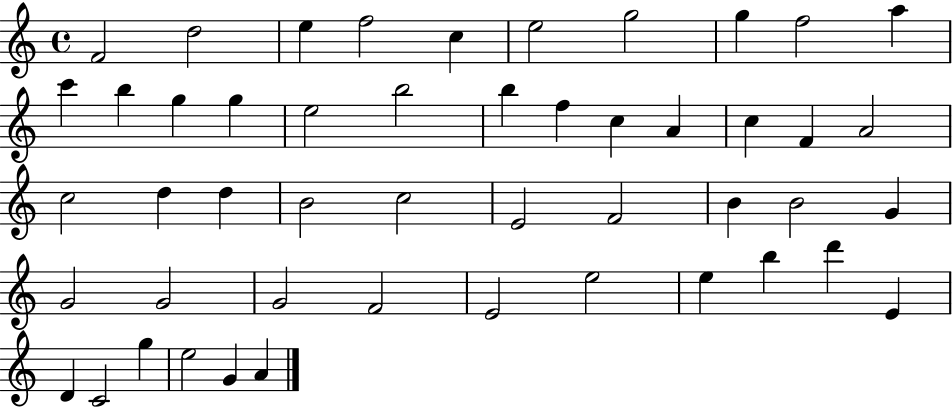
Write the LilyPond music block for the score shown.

{
  \clef treble
  \time 4/4
  \defaultTimeSignature
  \key c \major
  f'2 d''2 | e''4 f''2 c''4 | e''2 g''2 | g''4 f''2 a''4 | \break c'''4 b''4 g''4 g''4 | e''2 b''2 | b''4 f''4 c''4 a'4 | c''4 f'4 a'2 | \break c''2 d''4 d''4 | b'2 c''2 | e'2 f'2 | b'4 b'2 g'4 | \break g'2 g'2 | g'2 f'2 | e'2 e''2 | e''4 b''4 d'''4 e'4 | \break d'4 c'2 g''4 | e''2 g'4 a'4 | \bar "|."
}